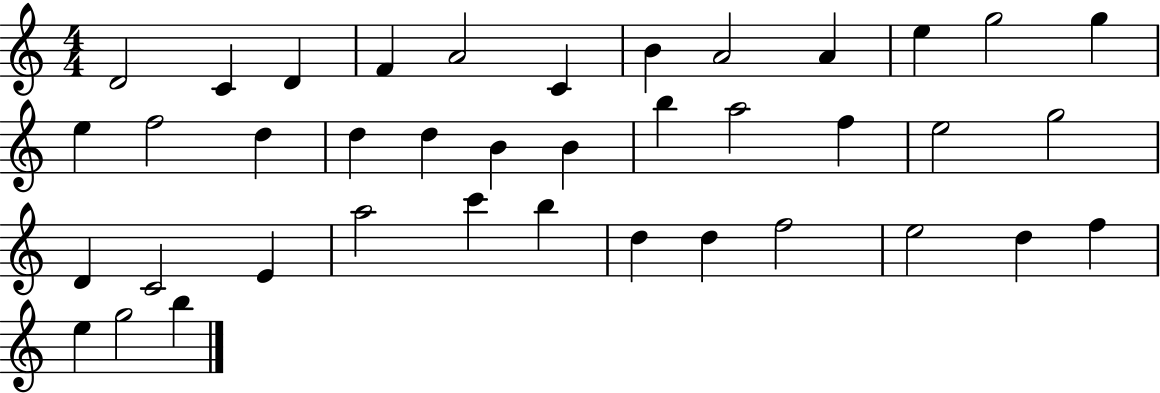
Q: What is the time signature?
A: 4/4